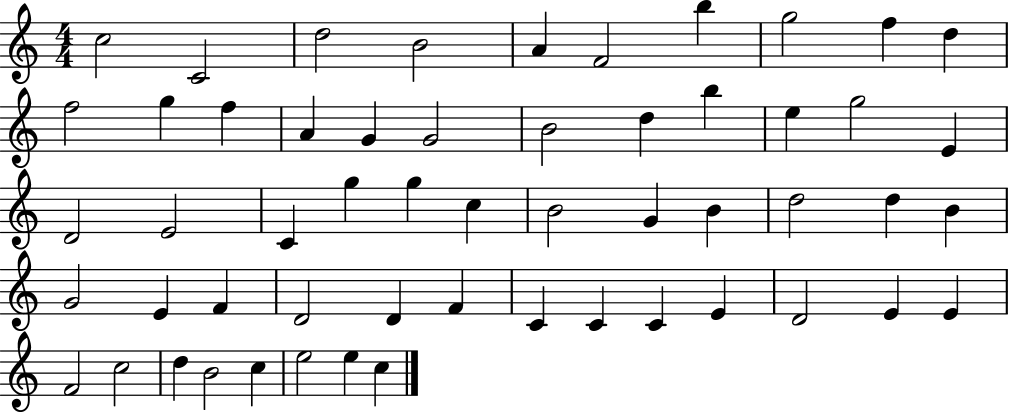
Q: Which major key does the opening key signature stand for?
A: C major